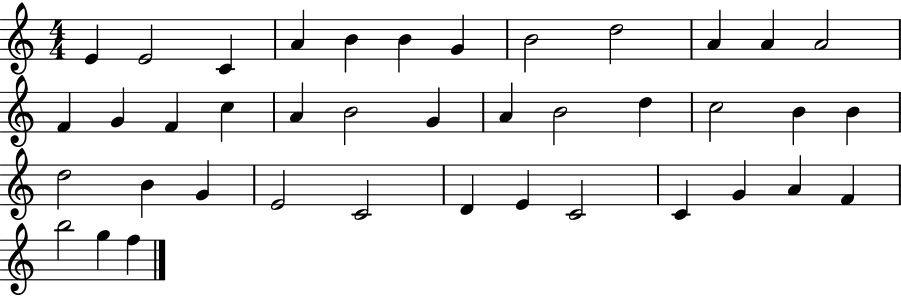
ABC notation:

X:1
T:
M:4/4
L:1/8
K:C
E2 E4 C2 | A2 B2 B2 G2 | B4 d4 | A2 A2 A4 |
F2 G2 F2 c2 | A2 B4 G2 | A2 B4 d2 | c4 B2 B2 |
d4 B2 G2 | E4 C4 | D2 E2 C4 | C2 G2 A2 F2 |
b4 g2 f2 |]